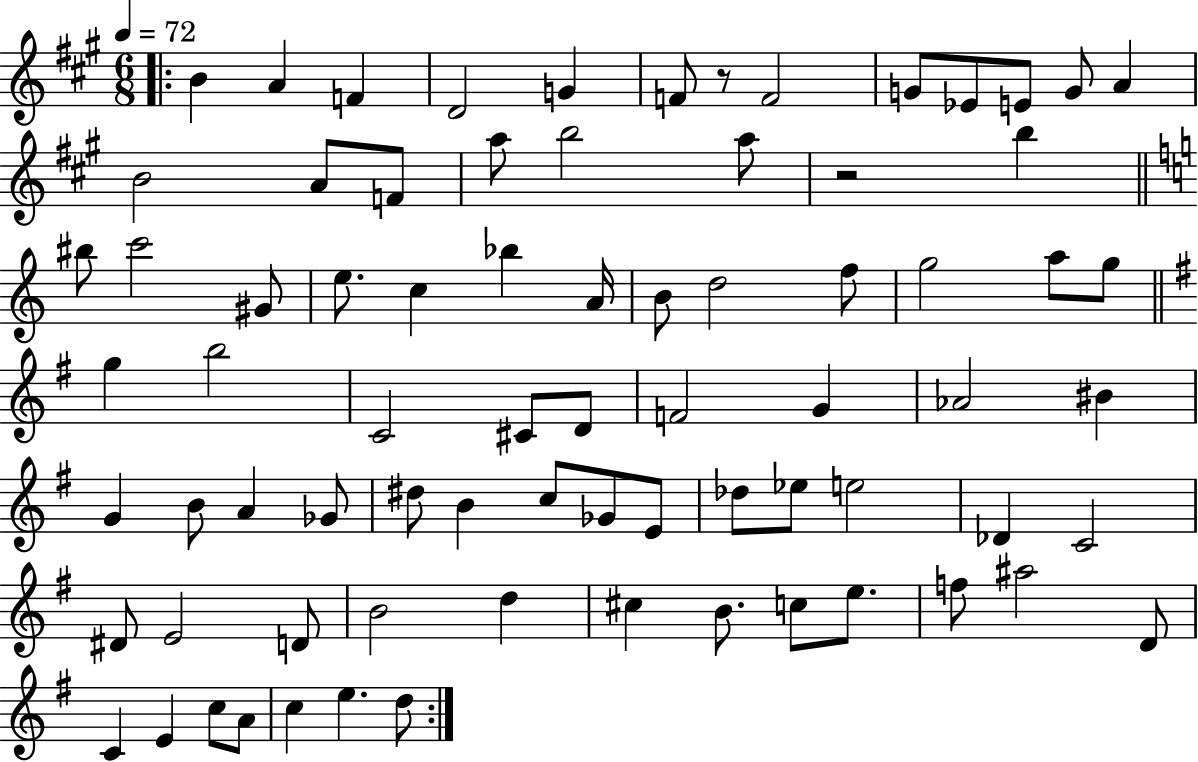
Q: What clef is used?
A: treble